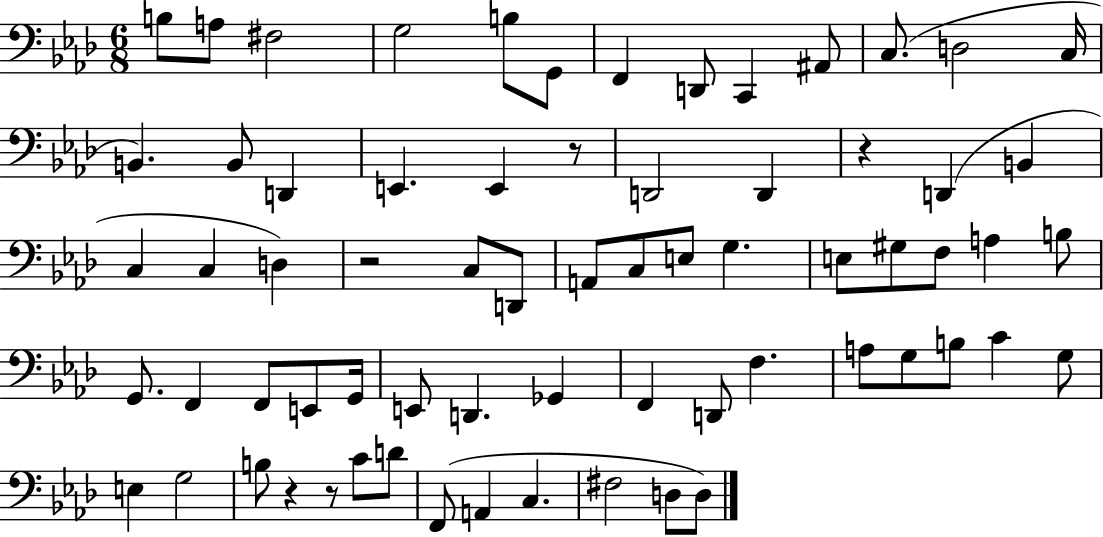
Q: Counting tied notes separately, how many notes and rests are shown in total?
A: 68